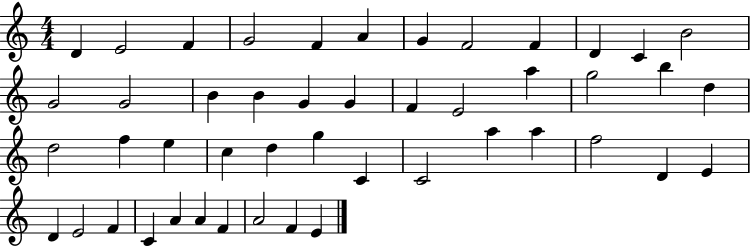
D4/q E4/h F4/q G4/h F4/q A4/q G4/q F4/h F4/q D4/q C4/q B4/h G4/h G4/h B4/q B4/q G4/q G4/q F4/q E4/h A5/q G5/h B5/q D5/q D5/h F5/q E5/q C5/q D5/q G5/q C4/q C4/h A5/q A5/q F5/h D4/q E4/q D4/q E4/h F4/q C4/q A4/q A4/q F4/q A4/h F4/q E4/q